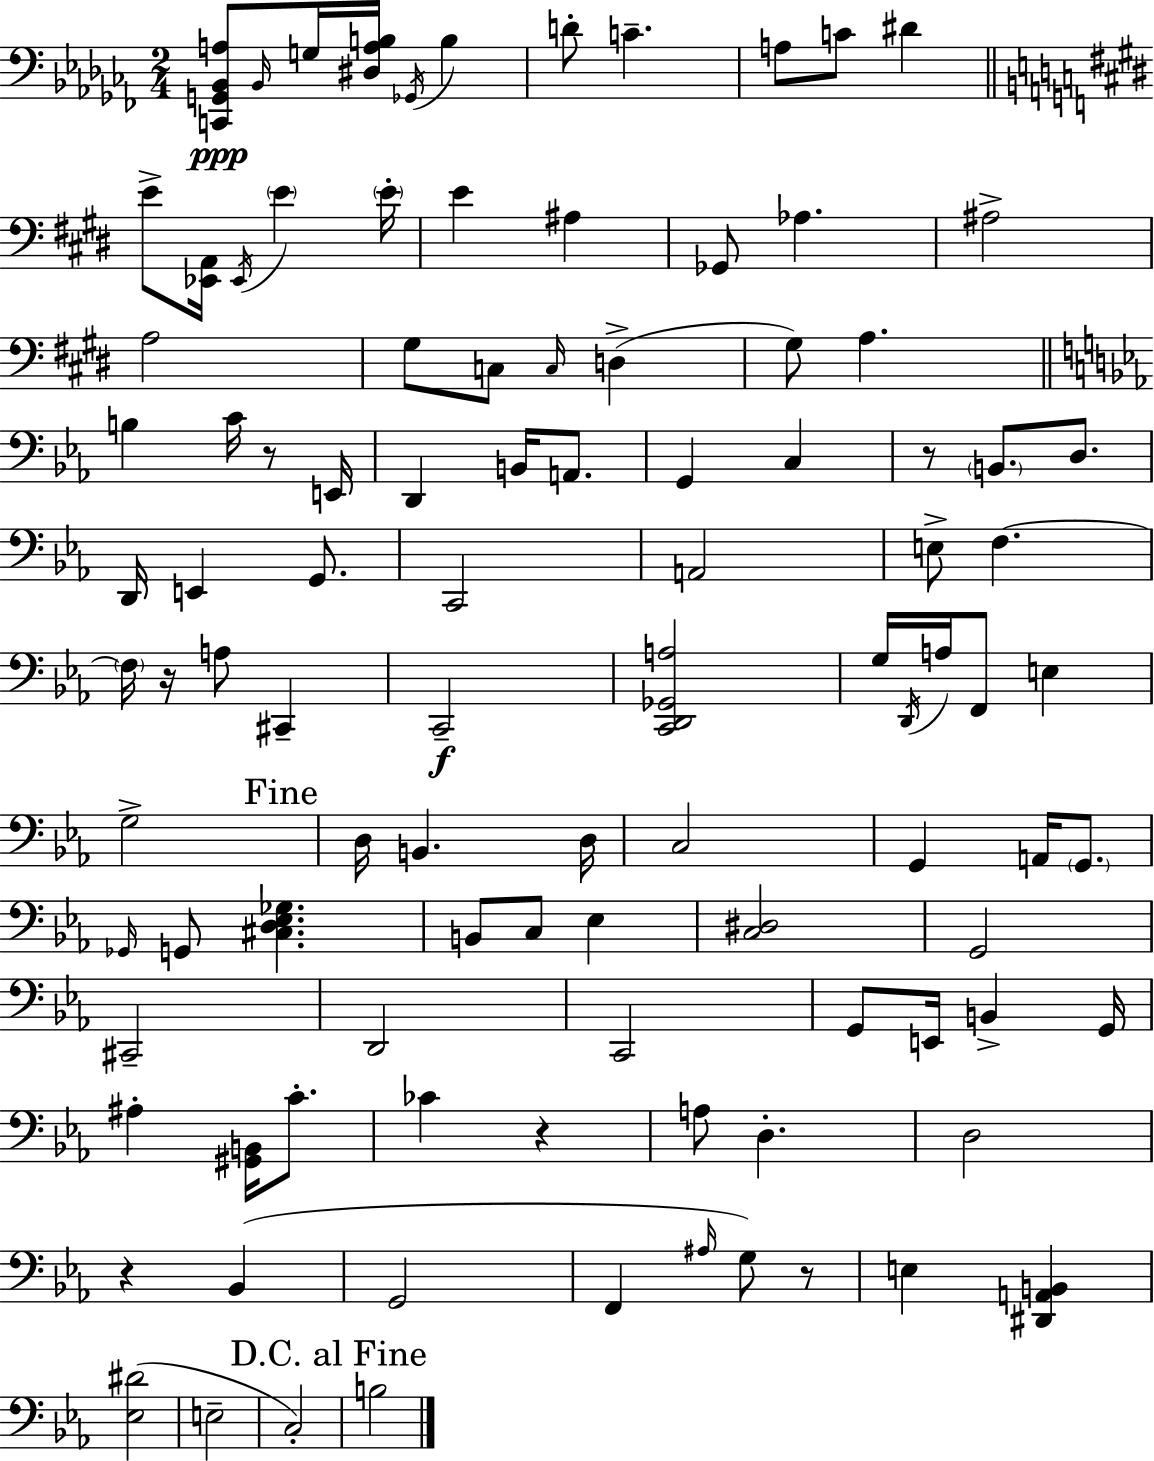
{
  \clef bass
  \numericTimeSignature
  \time 2/4
  \key aes \minor
  <c, g, bes, a>8\ppp \grace { bes,16 } g16 <dis a b>16 \acciaccatura { ges,16 } b4 | d'8-. c'4.-- | a8 c'8 dis'4 | \bar "||" \break \key e \major e'8-> <ees, a,>16 \acciaccatura { ees,16 } \parenthesize e'4 \parenthesize e'16-. | e'4 ais4 | ges,8 aes4. | ais2-> | \break a2 | gis8 c8 \grace { c16 }( d4-> | gis8) a4. | \bar "||" \break \key ees \major b4 c'16 r8 e,16 | d,4 b,16 a,8. | g,4 c4 | r8 \parenthesize b,8. d8. | \break d,16 e,4 g,8. | c,2 | a,2 | e8-> f4.~ | \break \parenthesize f16 r16 a8 cis,4-- | c,2--\f | <c, d, ges, a>2 | g16 \acciaccatura { d,16 } a16 f,8 e4 | \break g2-> | \once \override Score.RehearsalMark.break-visibility = #begin-of-line-invisible \once \override Score.RehearsalMark.self-alignment-X = #RIGHT \mark "Fine" d16 b,4. d16 | c2 | g,4 a,16 \parenthesize g,8. | \break \grace { ges,16 } g,8 <cis d ees ges>4. | b,8 c8 ees4 | <c dis>2 | g,2 | \break cis,2-- | d,2 | c,2 | g,8 e,16 b,4-> g,16 | \break ais4-. <gis, b,>16 c'8.-. | ces'4 r4 | a8 d4.-. | d2 | \break r4 bes,4( | g,2 | f,4 \grace { ais16 } g8) r8 | e4 <dis, a, b,>4 | \break <ees dis'>2( | e2-- | c2-.) | b2 | \break \once \override Score.RehearsalMark.break-visibility = #begin-of-line-invisible \once \override Score.RehearsalMark.self-alignment-X = #RIGHT \mark "D.C. al Fine" \bar "|."
}